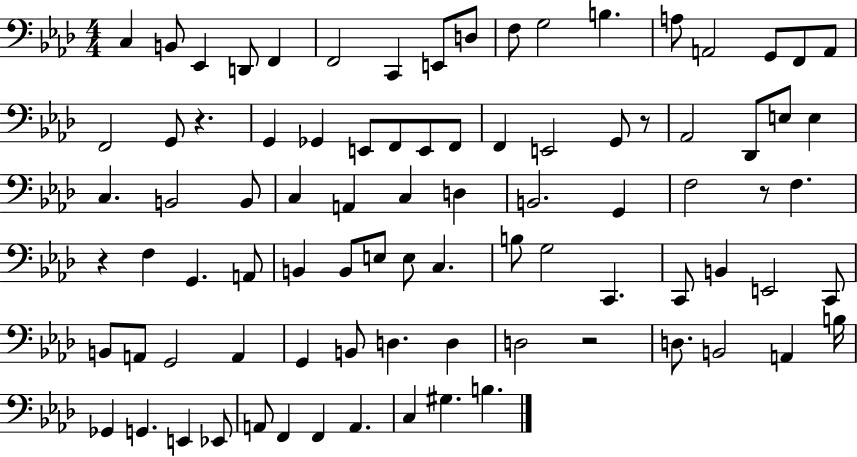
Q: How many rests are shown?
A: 5